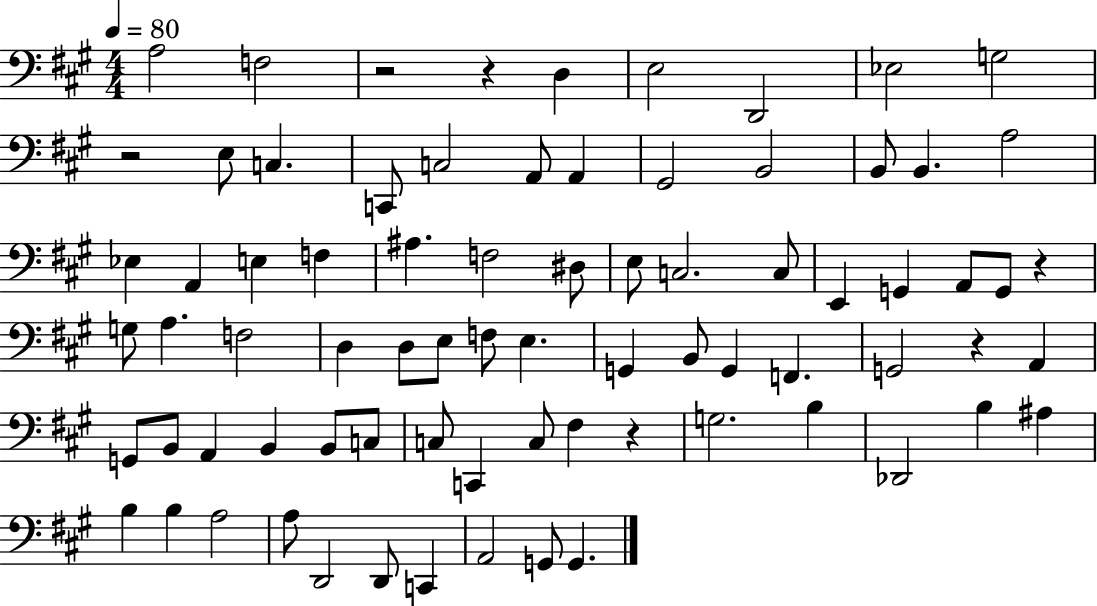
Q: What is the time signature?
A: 4/4